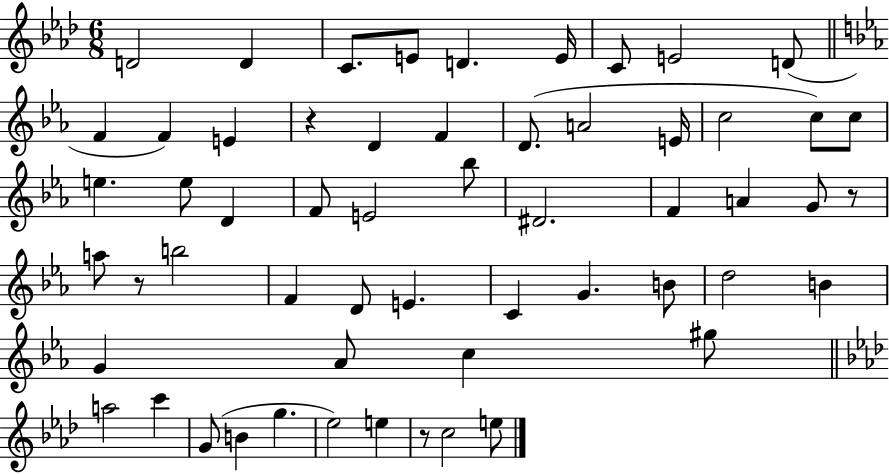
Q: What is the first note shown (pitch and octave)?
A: D4